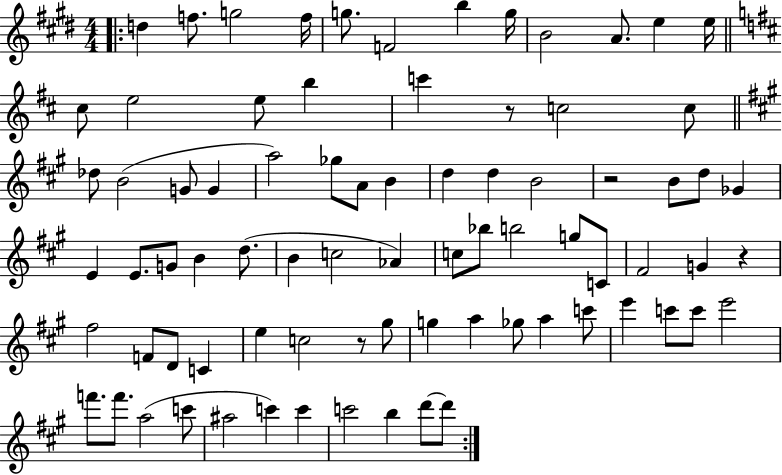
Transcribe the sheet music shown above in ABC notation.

X:1
T:
M:4/4
L:1/8
K:E
|: =d2 =f3/2 =g4 =f/2 | =g3/2 =F4 b2 =g/2 | B4 A3/2 e2 e/2 ||
K:Bm
c e4 e b2 | =c'2 z =c4 =c ||
K:A
_d (B4 =G =G2 | a4) _g A B2 | d2 d2 B4 | z4 B d _G2 |
E2 E3/2 =G B2 (d3/2 | B2 =c4 _A2) | =c _b =b4 =g =C | F4 =G2 z2 |
f4 =F D =C2 | e2 =c4 z g | =g2 a2 _g a2 =c' | e'2 =c' =c' e'4 |
=f'3/2 =f'3/2 (a4 =c' | ^a4 =c'2) =c'2 | =c'4 b2 d'- d' :|